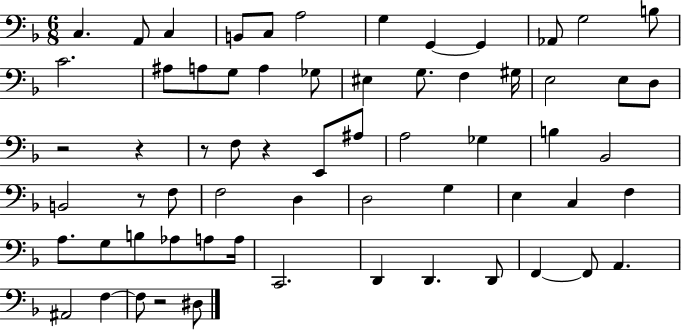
{
  \clef bass
  \numericTimeSignature
  \time 6/8
  \key f \major
  c4. a,8 c4 | b,8 c8 a2 | g4 g,4~ g,4 | aes,8 g2 b8 | \break c'2. | ais8 a8 g8 a4 ges8 | eis4 g8. f4 gis16 | e2 e8 d8 | \break r2 r4 | r8 f8 r4 e,8 ais8 | a2 ges4 | b4 bes,2 | \break b,2 r8 f8 | f2 d4 | d2 g4 | e4 c4 f4 | \break a8. g8 b8 aes8 a8 a16 | c,2. | d,4 d,4. d,8 | f,4~ f,8 a,4. | \break ais,2 f4~ | f8 r2 dis8 | \bar "|."
}